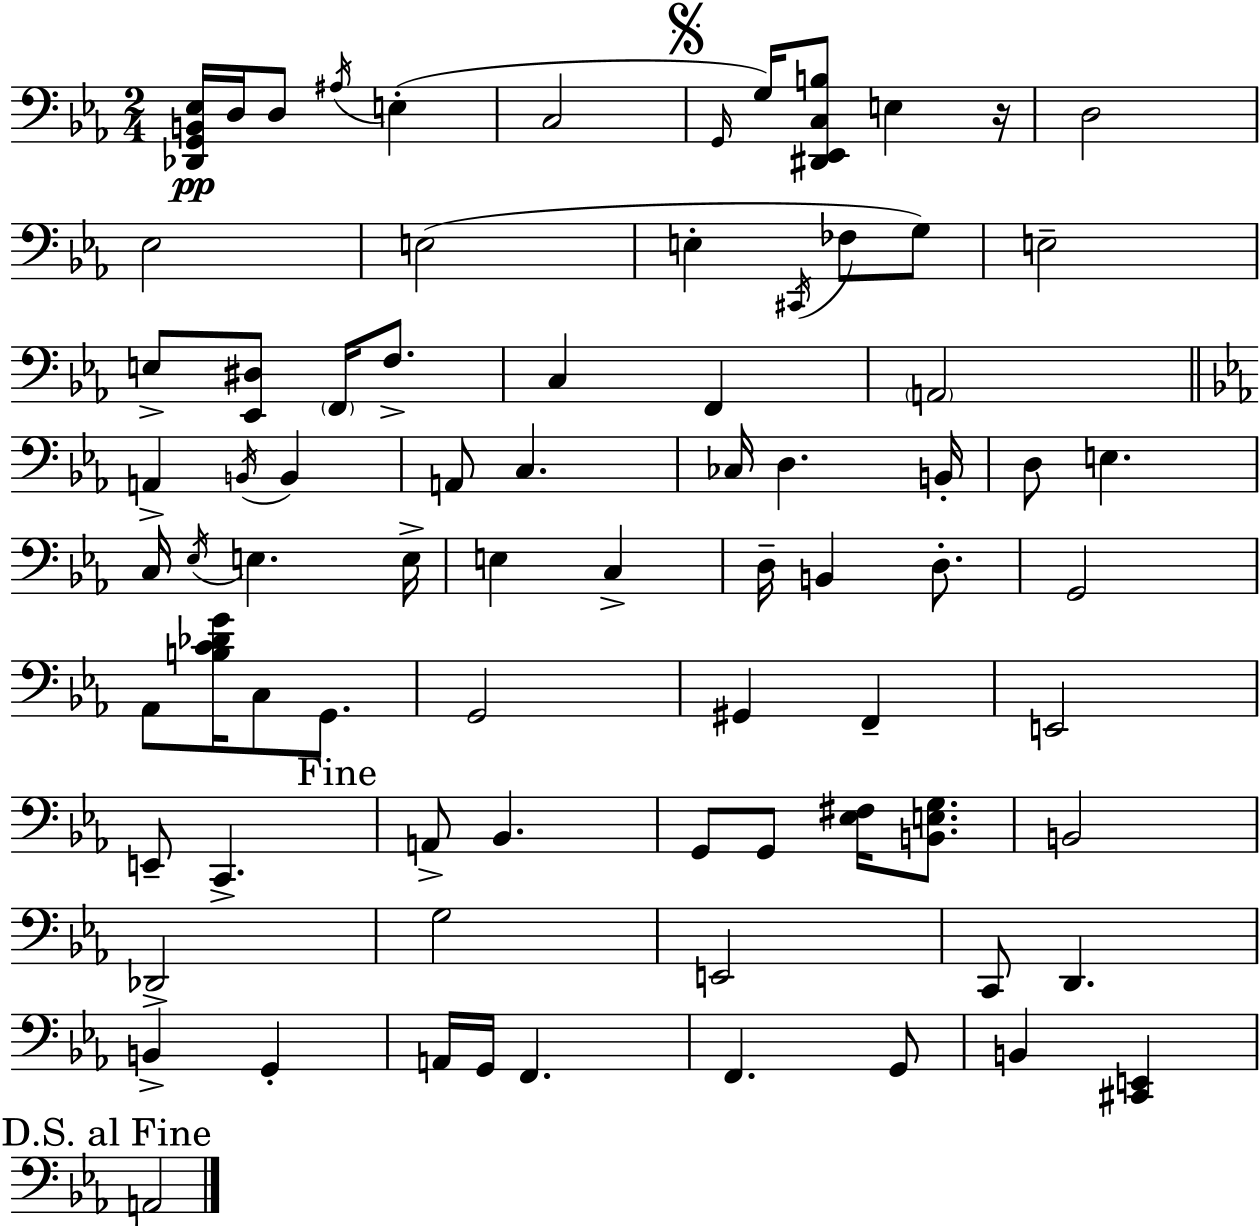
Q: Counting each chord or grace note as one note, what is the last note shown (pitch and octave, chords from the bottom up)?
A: A2